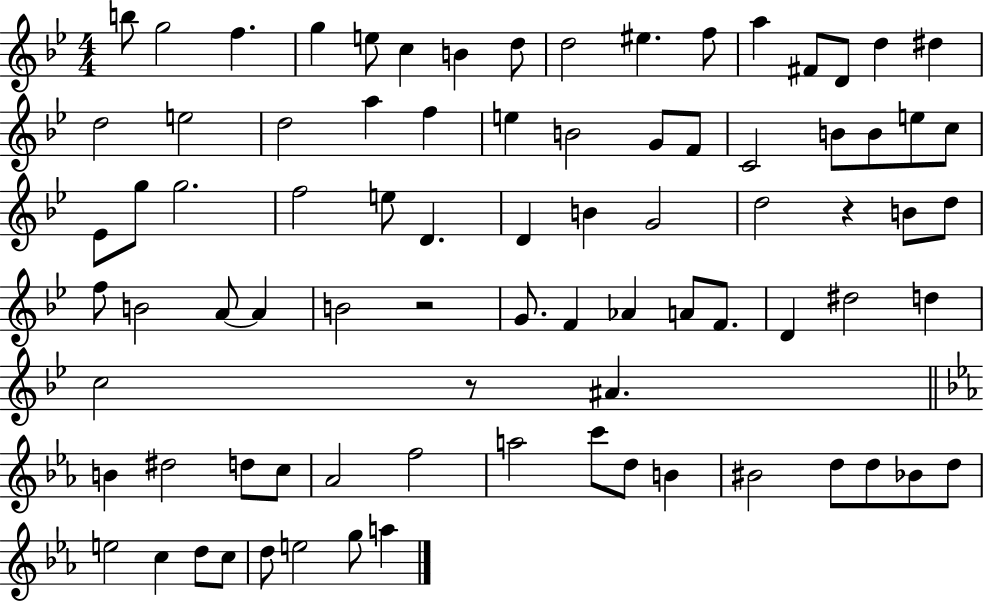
X:1
T:
M:4/4
L:1/8
K:Bb
=b g4 f3 | g2 =e c2 =B2 d | d4 ^e3 f | a2 ^F D d2 ^d2 |
d4 =e4 | d4 a2 f2 | =e2 =B4 G F | C4 =B =B =e c |
E g g6 | f4 =e D3 | D2 =B2 G4 | d4 z2 =B d |
f =B4 A- A2 | =B4 z4 | G3/2 F2 _A2 =A F3/2 | D2 ^d4 =d2 |
c4 z ^A3 ||
K:Cm
=B2 ^d4 =d c | A4 f4 | =a4 c' d =B2 | ^B4 d d _B d |
=e4 c2 d c | d =e4 g =a2 |]